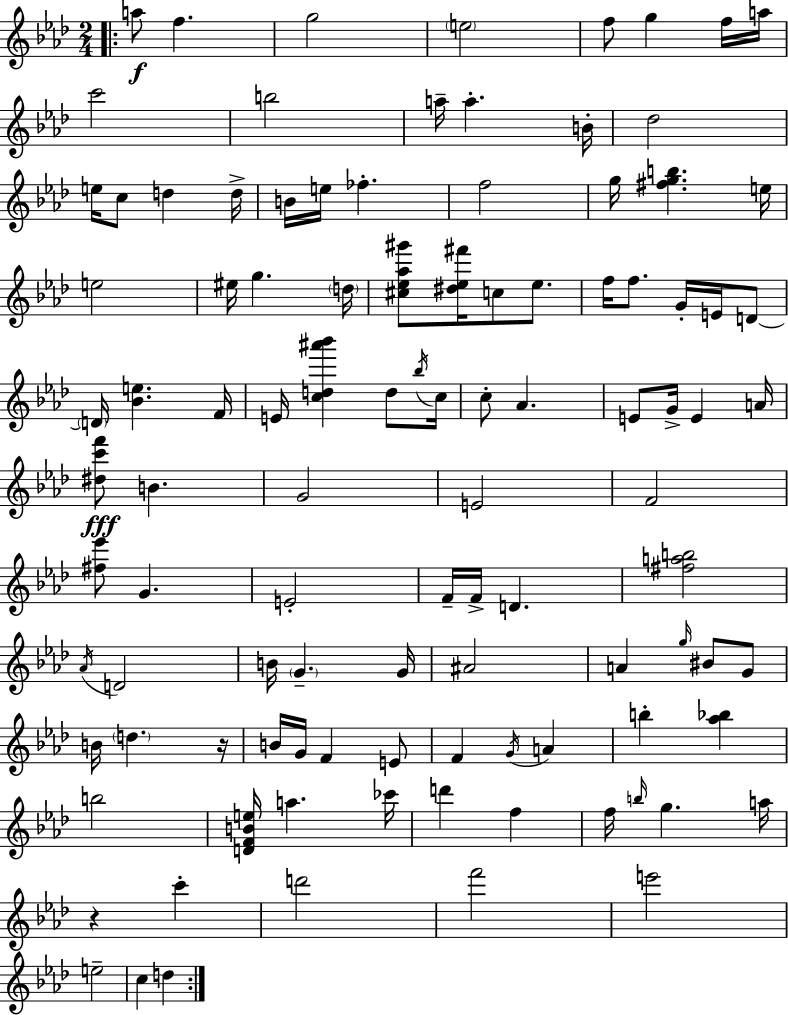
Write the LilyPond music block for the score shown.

{
  \clef treble
  \numericTimeSignature
  \time 2/4
  \key f \minor
  \repeat volta 2 { \bar ".|:" a''8\f f''4. | g''2 | \parenthesize e''2 | f''8 g''4 f''16 a''16 | \break c'''2 | b''2 | a''16-- a''4.-. b'16-. | des''2 | \break e''16 c''8 d''4 d''16-> | b'16 e''16 fes''4.-. | f''2 | g''16 <fis'' g'' b''>4. e''16 | \break e''2 | eis''16 g''4. \parenthesize d''16 | <cis'' ees'' aes'' gis'''>8 <dis'' ees'' fis'''>16 c''8 ees''8. | f''16 f''8. g'16-. e'16 d'8~ | \break \parenthesize d'16 <bes' e''>4. f'16 | e'16 <c'' d'' ais''' bes'''>4 d''8 \acciaccatura { bes''16 } c''16 | c''8-. aes'4. | e'8 g'16-> e'4 a'16 | \break <dis'' c''' f'''>8\fff b'4. | g'2 | e'2 | f'2 | \break <fis'' ees'''>8 g'4. | e'2-. | f'16-- f'16-> d'4. | <fis'' a'' b''>2 | \break \acciaccatura { aes'16 } d'2 | b'16 \parenthesize g'4.-- g'16 | ais'2 | a'4 \grace { g''16 } bis'8 g'8 | \break b'16 \parenthesize d''4. r16 | b'16 g'16 f'4 e'8 | f'4 \acciaccatura { g'16 } a'4 | b''4-. <aes'' bes''>4 | \break b''2 | <d' f' b' e''>16 a''4. ces'''16 | d'''4 f''4 | f''16 \grace { b''16 } g''4. a''16 | \break r4 c'''4-. | d'''2 | f'''2 | e'''2 | \break e''2-- | c''4 d''4 | }
}